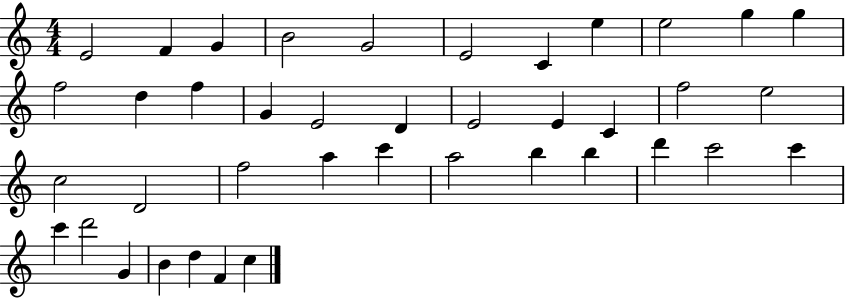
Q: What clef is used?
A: treble